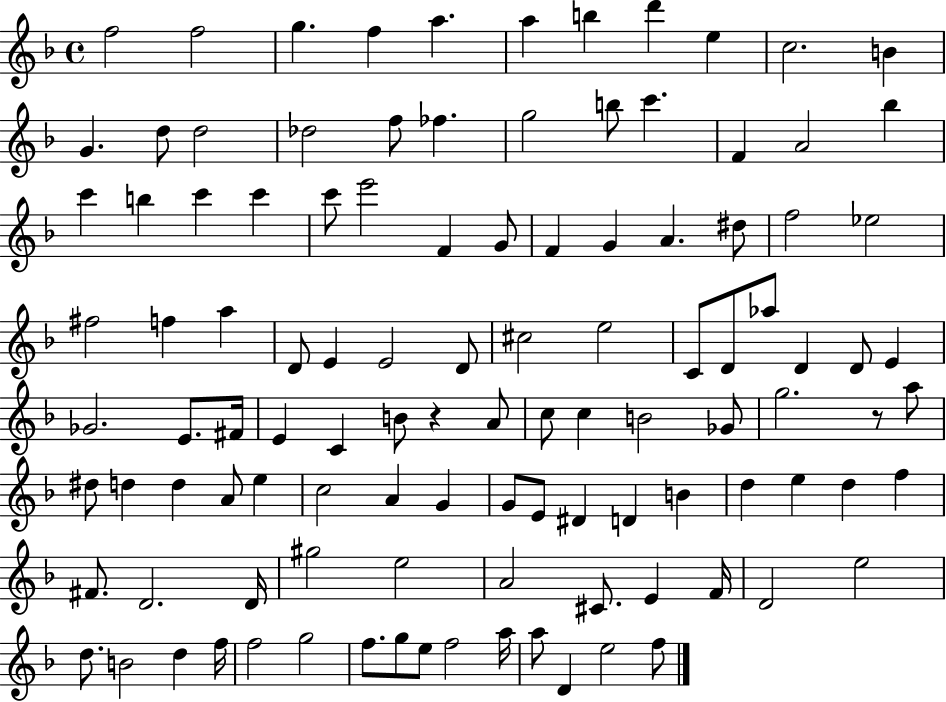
{
  \clef treble
  \time 4/4
  \defaultTimeSignature
  \key f \major
  f''2 f''2 | g''4. f''4 a''4. | a''4 b''4 d'''4 e''4 | c''2. b'4 | \break g'4. d''8 d''2 | des''2 f''8 fes''4. | g''2 b''8 c'''4. | f'4 a'2 bes''4 | \break c'''4 b''4 c'''4 c'''4 | c'''8 e'''2 f'4 g'8 | f'4 g'4 a'4. dis''8 | f''2 ees''2 | \break fis''2 f''4 a''4 | d'8 e'4 e'2 d'8 | cis''2 e''2 | c'8 d'8 aes''8 d'4 d'8 e'4 | \break ges'2. e'8. fis'16 | e'4 c'4 b'8 r4 a'8 | c''8 c''4 b'2 ges'8 | g''2. r8 a''8 | \break dis''8 d''4 d''4 a'8 e''4 | c''2 a'4 g'4 | g'8 e'8 dis'4 d'4 b'4 | d''4 e''4 d''4 f''4 | \break fis'8. d'2. d'16 | gis''2 e''2 | a'2 cis'8. e'4 f'16 | d'2 e''2 | \break d''8. b'2 d''4 f''16 | f''2 g''2 | f''8. g''8 e''8 f''2 a''16 | a''8 d'4 e''2 f''8 | \break \bar "|."
}